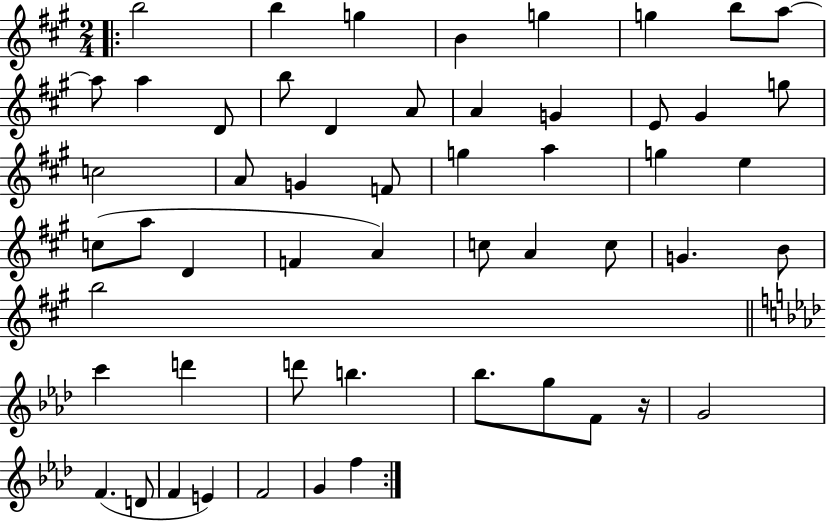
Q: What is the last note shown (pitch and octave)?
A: F5